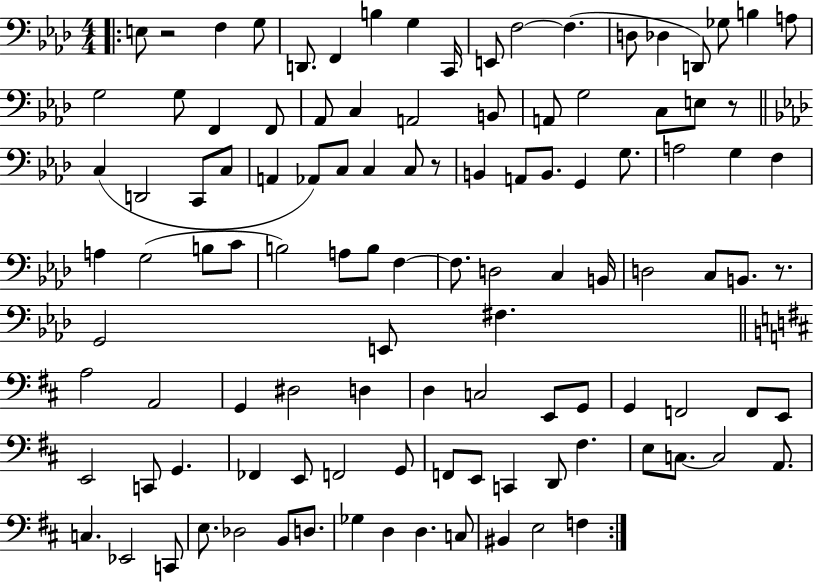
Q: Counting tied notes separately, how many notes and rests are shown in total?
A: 111